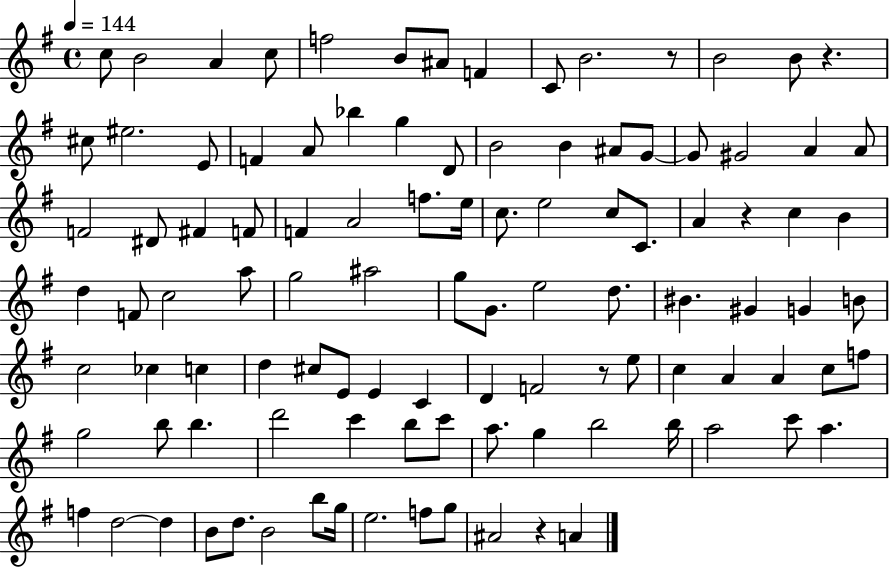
C5/e B4/h A4/q C5/e F5/h B4/e A#4/e F4/q C4/e B4/h. R/e B4/h B4/e R/q. C#5/e E#5/h. E4/e F4/q A4/e Bb5/q G5/q D4/e B4/h B4/q A#4/e G4/e G4/e G#4/h A4/q A4/e F4/h D#4/e F#4/q F4/e F4/q A4/h F5/e. E5/s C5/e. E5/h C5/e C4/e. A4/q R/q C5/q B4/q D5/q F4/e C5/h A5/e G5/h A#5/h G5/e G4/e. E5/h D5/e. B#4/q. G#4/q G4/q B4/e C5/h Cb5/q C5/q D5/q C#5/e E4/e E4/q C4/q D4/q F4/h R/e E5/e C5/q A4/q A4/q C5/e F5/e G5/h B5/e B5/q. D6/h C6/q B5/e C6/e A5/e. G5/q B5/h B5/s A5/h C6/e A5/q. F5/q D5/h D5/q B4/e D5/e. B4/h B5/e G5/s E5/h. F5/e G5/e A#4/h R/q A4/q